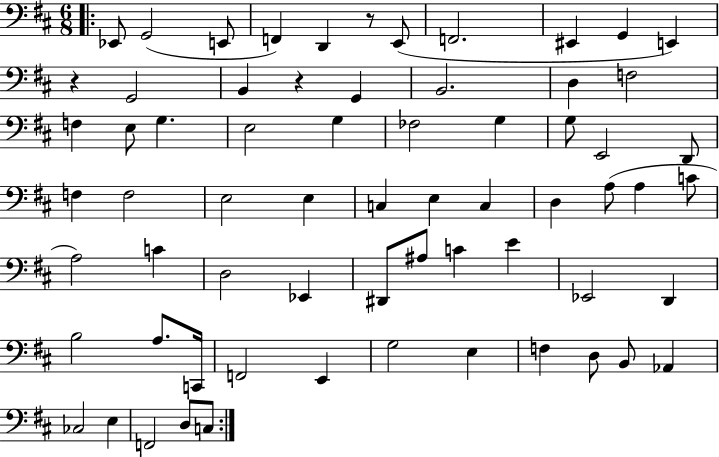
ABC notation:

X:1
T:
M:6/8
L:1/8
K:D clef=bass
|: _E,, (G,,4 =E,, | =F,,2) D,,2 z (E,, | =F,,6 | ^E,,2 G,,2 =E,,2) |
z2 G,,4 | B,,2 z2 G,,2 | B,,6 | D,2 =F,4 |
=F,2 E, G,3 | E,4 G,2 | _F,4 G,2 | G, E,,4 D,, |
=F,2 =F,4 | E,4 E,2 | =C,2 E,2 =C,2 | D,2 (A, A,2 =C |
A,4) =C2 | D,4 _E,,2 | ^D,, ^A, =C2 E2 | _E,,4 D,,2 |
B,4 A,3/2 =C,,/2 | =F,,4 E,,2 | G,4 E,2 | =F,2 D, B,, _A,,2 |
_C,4 E,2 | =F,,4 D, =C, :|